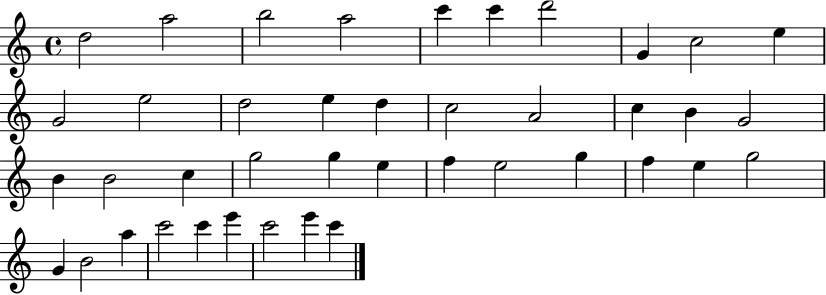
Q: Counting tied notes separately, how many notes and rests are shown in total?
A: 41